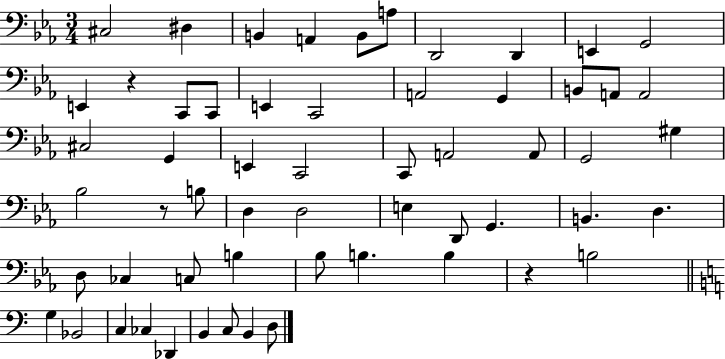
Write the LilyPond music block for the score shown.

{
  \clef bass
  \numericTimeSignature
  \time 3/4
  \key ees \major
  cis2 dis4 | b,4 a,4 b,8 a8 | d,2 d,4 | e,4 g,2 | \break e,4 r4 c,8 c,8 | e,4 c,2 | a,2 g,4 | b,8 a,8 a,2 | \break cis2 g,4 | e,4 c,2 | c,8 a,2 a,8 | g,2 gis4 | \break bes2 r8 b8 | d4 d2 | e4 d,8 g,4. | b,4. d4. | \break d8 ces4 c8 b4 | bes8 b4. b4 | r4 b2 | \bar "||" \break \key c \major g4 bes,2 | c4 ces4 des,4 | b,4 c8 b,4 d8 | \bar "|."
}